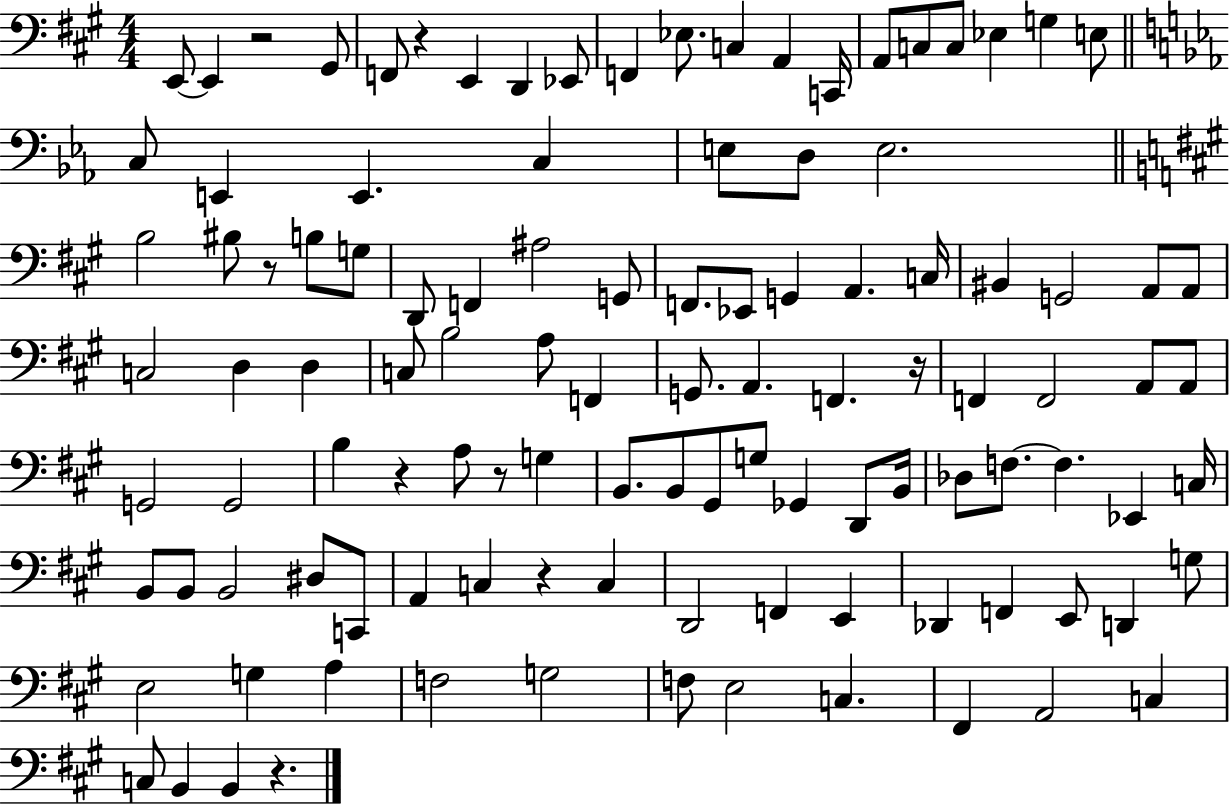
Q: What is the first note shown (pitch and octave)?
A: E2